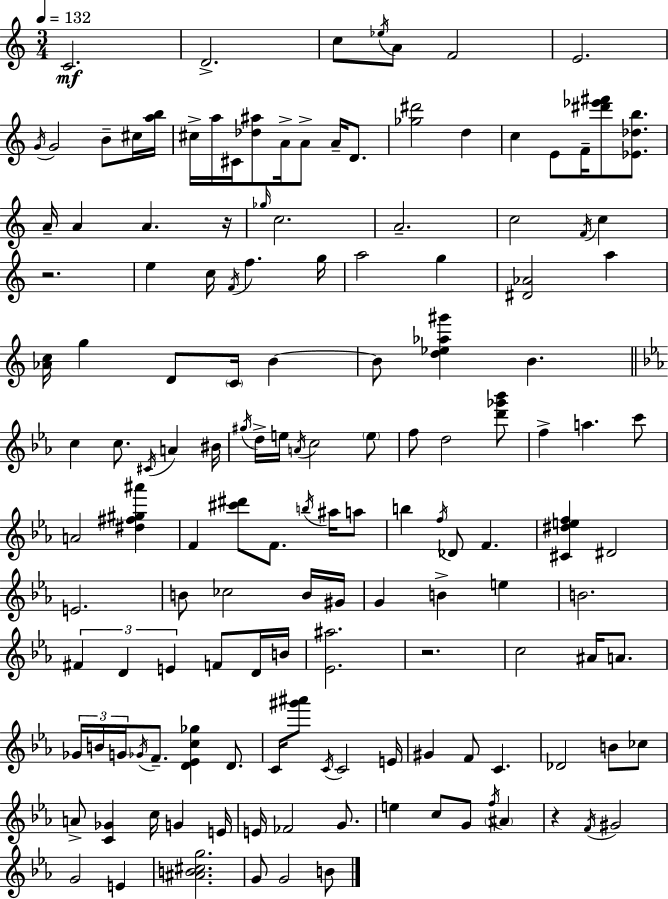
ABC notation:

X:1
T:
M:3/4
L:1/8
Q:1/4=132
K:C
!mf!C6 | !accent!D6 | c {/_e/2} A F4 | E6 |
{/G/2} G4 !tenuto!B ^c/2 [ab]/2 | !accent!^c/2 a/2 ^C/2 [_d^a] !accent!=A/2 !accent!=A !tenuto!=A/2 =D3/2 | [_g^d']4 =d2 | c2 E !tenuto!F/2 [^d'_e'^f'] [_E_db]3/2 |
!tenuto!A/2 A2 A3 z/2 | {_g/2} c6 | !tenuto!A6 | c4 {/F/2} c2 |
z6 | e2 c/2 {/F/2} f3 g/2 | a4 g2 | [^D_A]4 =a2 |
[_Ac]/2 g2 D C/2 B2- | B [d_e_a^g']2 B3 ||
K:Eb
c2 c3/2 {/^C/2} =A2 ^B/2 | {/^g/2} !accent!d/2 =e/2 {/=A/2} c4 =e | f d4 [d'_g'b'] | !accent!f2 =a3 c' |
=A4 [^d^f^g^a']2 | F2 [^c'^d'] F3/2 {/=b/2} ^a/2 =a | =b2 {/f/2} _D F3 | [^C^d=ef]2 ^D4 |
=E6 | =B _c4 =B/2 ^G/2 | G2 !accent!=B2 =e2 | =B6 |
(3^F2 D2 =E2 =F D/2 =B/2 | [E^a]6 | z6 | c4 ^A/2 =A3/2 |
(3_G/2 =B/2 =G/2 {/_G/2} !tenuto!F3/2 [DEc_g]2 D3/2 | C/2 [^g'^a'] {/C/2} C4 =E/2 | ^G2 F C3 | _D4 =B _c |
!accent!=A [C_G]2 c/2 =G2 =E/2 | =E/2 _F4 G3/2 | =e2 c G {/f/2} ^A2 | z2 {/F/2} ^G4 |
G4 =E2 | [^A=B^cg]6 | G G4 =B |]